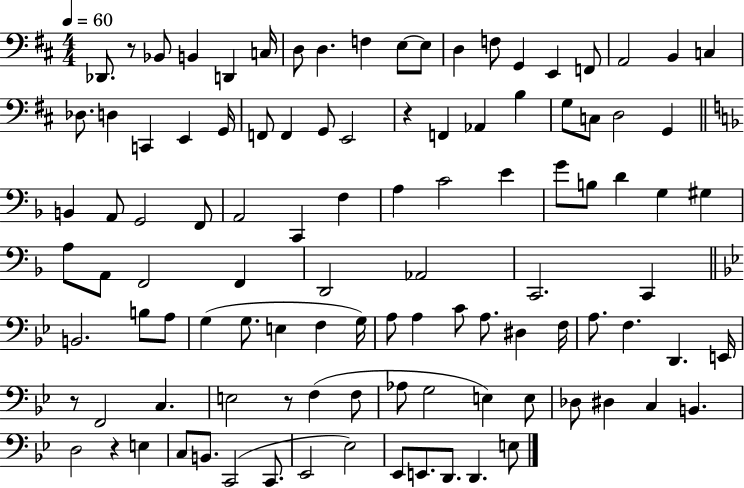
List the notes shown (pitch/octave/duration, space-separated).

Db2/e. R/e Bb2/e B2/q D2/q C3/s D3/e D3/q. F3/q E3/e E3/e D3/q F3/e G2/q E2/q F2/e A2/h B2/q C3/q Db3/e. D3/q C2/q E2/q G2/s F2/e F2/q G2/e E2/h R/q F2/q Ab2/q B3/q G3/e C3/e D3/h G2/q B2/q A2/e G2/h F2/e A2/h C2/q F3/q A3/q C4/h E4/q G4/e B3/e D4/q G3/q G#3/q A3/e A2/e F2/h F2/q D2/h Ab2/h C2/h. C2/q B2/h. B3/e A3/e G3/q G3/e. E3/q F3/q G3/s A3/e A3/q C4/e A3/e. D#3/q F3/s A3/e. F3/q. D2/q. E2/s R/e F2/h C3/q. E3/h R/e F3/q F3/e Ab3/e G3/h E3/q E3/e Db3/e D#3/q C3/q B2/q. D3/h R/q E3/q C3/e B2/e. C2/h C2/e. Eb2/h Eb3/h Eb2/e E2/e. D2/e. D2/q. E3/e